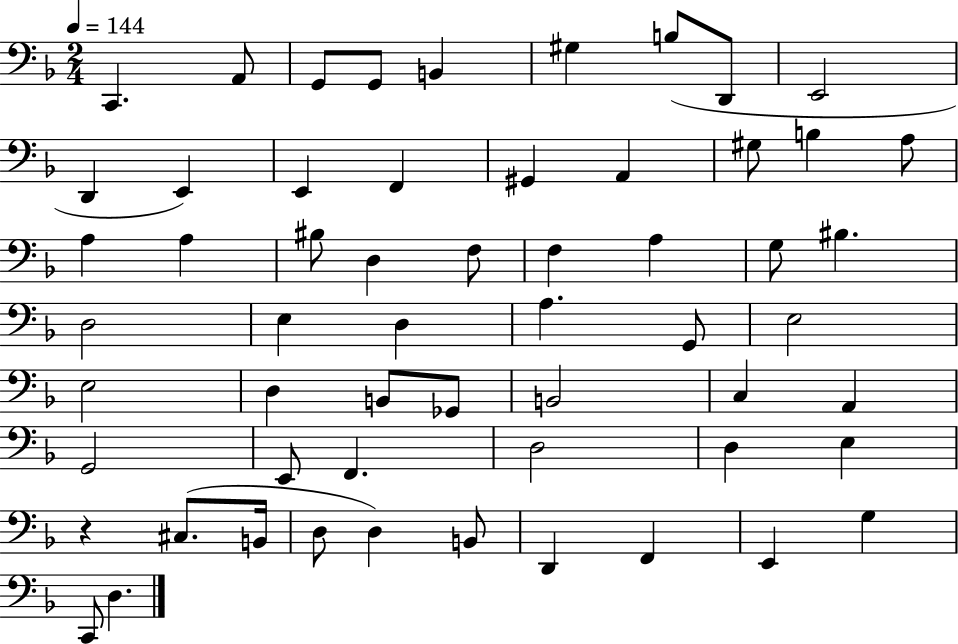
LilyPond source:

{
  \clef bass
  \numericTimeSignature
  \time 2/4
  \key f \major
  \tempo 4 = 144
  c,4. a,8 | g,8 g,8 b,4 | gis4 b8( d,8 | e,2 | \break d,4 e,4) | e,4 f,4 | gis,4 a,4 | gis8 b4 a8 | \break a4 a4 | bis8 d4 f8 | f4 a4 | g8 bis4. | \break d2 | e4 d4 | a4. g,8 | e2 | \break e2 | d4 b,8 ges,8 | b,2 | c4 a,4 | \break g,2 | e,8 f,4. | d2 | d4 e4 | \break r4 cis8.( b,16 | d8 d4) b,8 | d,4 f,4 | e,4 g4 | \break c,8 d4. | \bar "|."
}